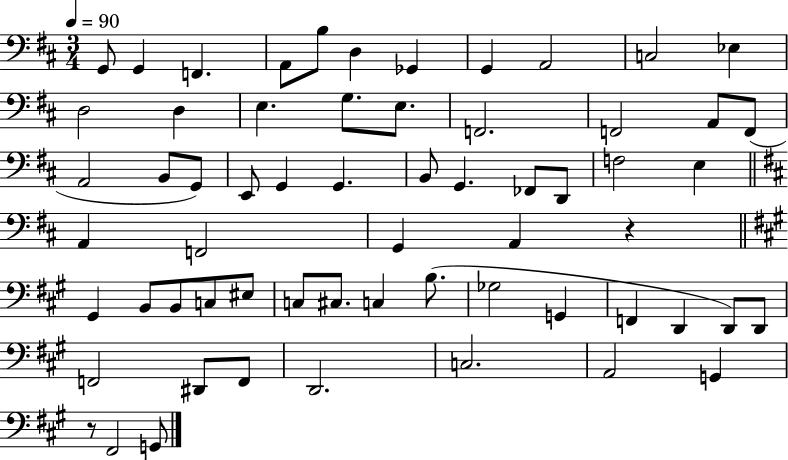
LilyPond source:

{
  \clef bass
  \numericTimeSignature
  \time 3/4
  \key d \major
  \tempo 4 = 90
  g,8 g,4 f,4. | a,8 b8 d4 ges,4 | g,4 a,2 | c2 ees4 | \break d2 d4 | e4. g8. e8. | f,2. | f,2 a,8 f,8( | \break a,2 b,8 g,8) | e,8 g,4 g,4. | b,8 g,4. fes,8 d,8 | f2 e4 | \break \bar "||" \break \key d \major a,4 f,2 | g,4 a,4 r4 | \bar "||" \break \key a \major gis,4 b,8 b,8 c8 eis8 | c8 cis8. c4 b8.( | ges2 g,4 | f,4 d,4 d,8) d,8 | \break f,2 dis,8 f,8 | d,2. | c2. | a,2 g,4 | \break r8 fis,2 g,8 | \bar "|."
}